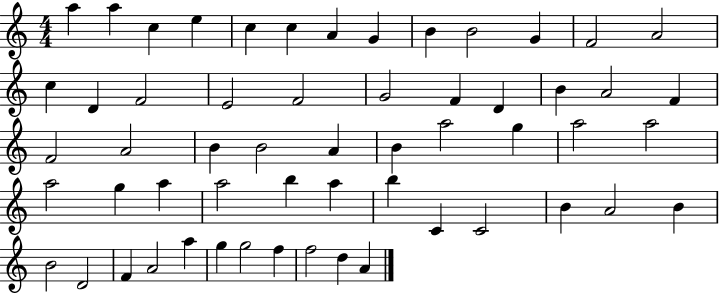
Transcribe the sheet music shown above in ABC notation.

X:1
T:
M:4/4
L:1/8
K:C
a2 a2 c2 e2 | c2 c2 A2 G2 | B2 B4 G2 | F4 A4 |
c2 D2 F4 | E4 F4 | G4 F2 D2 | B2 A4 F2 |
F4 A4 | B2 B4 A2 | B2 a4 g2 | a4 a4 |
a4 g2 a2 | a4 b2 a2 | b2 C2 C4 | B2 A4 B2 |
B4 D4 | F2 A4 a2 | g2 g4 f2 | f4 d2 A2 |]